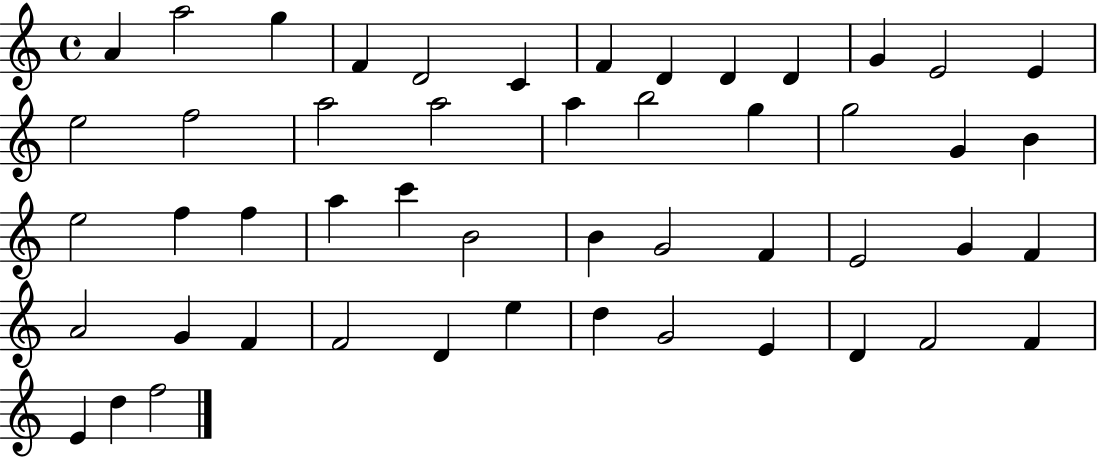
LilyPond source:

{
  \clef treble
  \time 4/4
  \defaultTimeSignature
  \key c \major
  a'4 a''2 g''4 | f'4 d'2 c'4 | f'4 d'4 d'4 d'4 | g'4 e'2 e'4 | \break e''2 f''2 | a''2 a''2 | a''4 b''2 g''4 | g''2 g'4 b'4 | \break e''2 f''4 f''4 | a''4 c'''4 b'2 | b'4 g'2 f'4 | e'2 g'4 f'4 | \break a'2 g'4 f'4 | f'2 d'4 e''4 | d''4 g'2 e'4 | d'4 f'2 f'4 | \break e'4 d''4 f''2 | \bar "|."
}